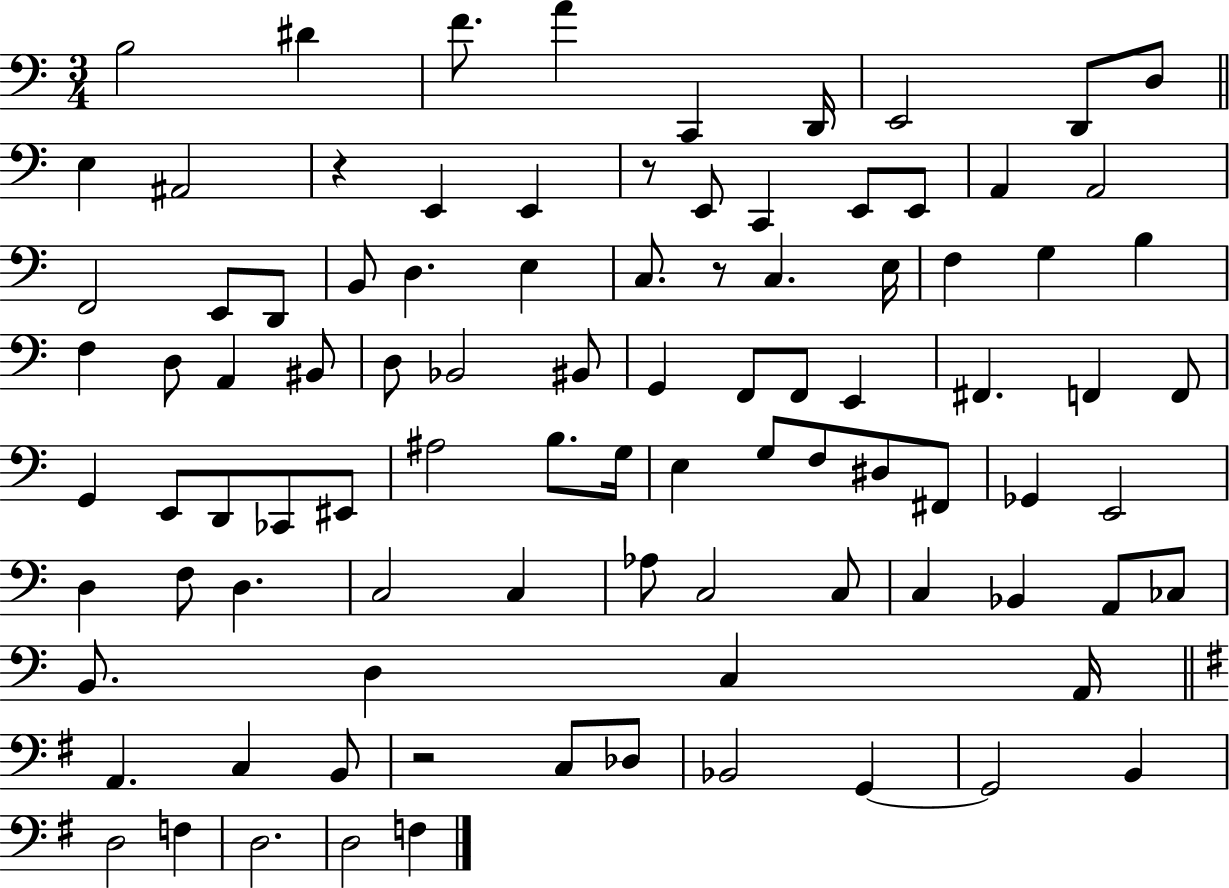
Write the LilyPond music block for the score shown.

{
  \clef bass
  \numericTimeSignature
  \time 3/4
  \key c \major
  b2 dis'4 | f'8. a'4 c,4 d,16 | e,2 d,8 d8 | \bar "||" \break \key c \major e4 ais,2 | r4 e,4 e,4 | r8 e,8 c,4 e,8 e,8 | a,4 a,2 | \break f,2 e,8 d,8 | b,8 d4. e4 | c8. r8 c4. e16 | f4 g4 b4 | \break f4 d8 a,4 bis,8 | d8 bes,2 bis,8 | g,4 f,8 f,8 e,4 | fis,4. f,4 f,8 | \break g,4 e,8 d,8 ces,8 eis,8 | ais2 b8. g16 | e4 g8 f8 dis8 fis,8 | ges,4 e,2 | \break d4 f8 d4. | c2 c4 | aes8 c2 c8 | c4 bes,4 a,8 ces8 | \break b,8. d4 c4 a,16 | \bar "||" \break \key g \major a,4. c4 b,8 | r2 c8 des8 | bes,2 g,4~ | g,2 b,4 | \break d2 f4 | d2. | d2 f4 | \bar "|."
}